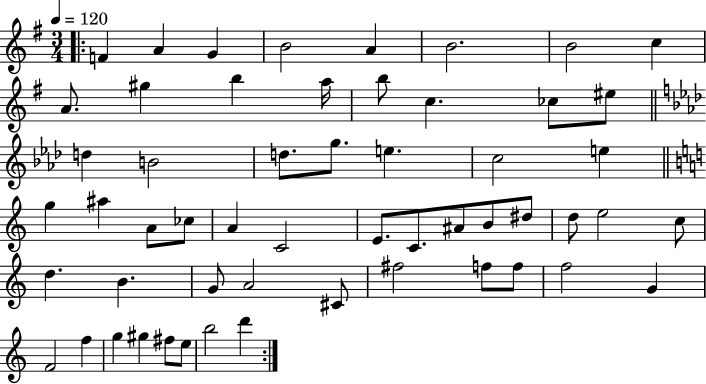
X:1
T:
M:3/4
L:1/8
Q:1/4=120
K:G
|: =F2 A2 G2 | B4 A2 | B6 | B4 c2 |
A3/2 ^g2 b2 a/2 | b c3 _c ^e ||
K:Fm
=d2 =B4 | =d3/2 g3/2 =e3 | c4 =e2 ||
K:C
g2 ^a2 =A _c | A2 C4 | E3/2 C3/2 ^A B ^d | d e4 c |
d3 B3 | G A4 ^C | ^f4 =f =f | f4 G2 |
F4 f2 | g2 ^g2 ^f e | b4 d'2 :|